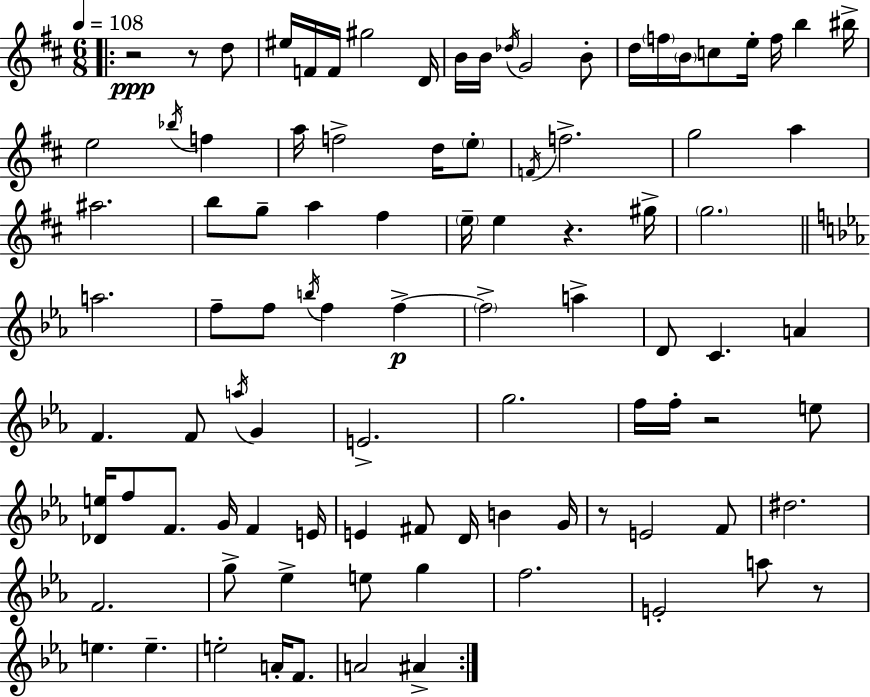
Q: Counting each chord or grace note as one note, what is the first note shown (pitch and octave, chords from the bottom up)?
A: D5